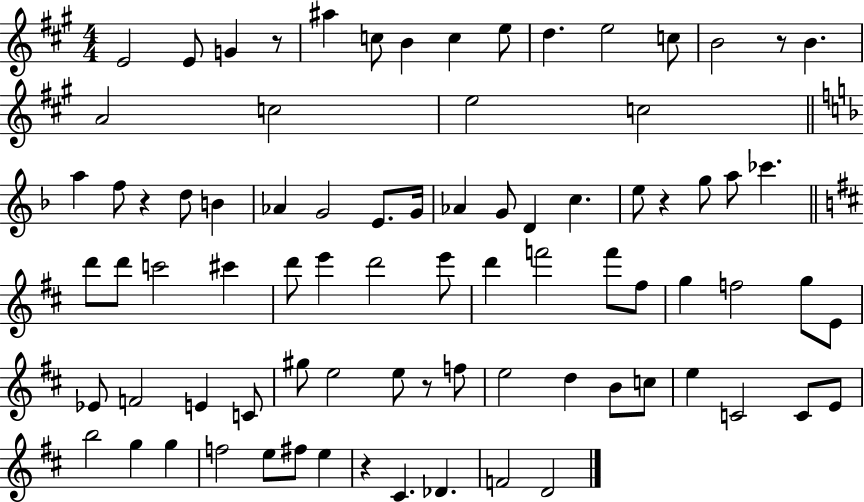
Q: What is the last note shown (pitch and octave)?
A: D4